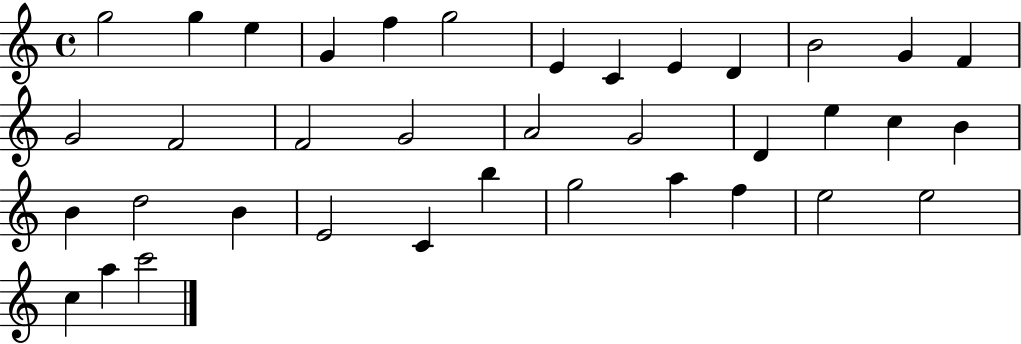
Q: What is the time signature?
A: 4/4